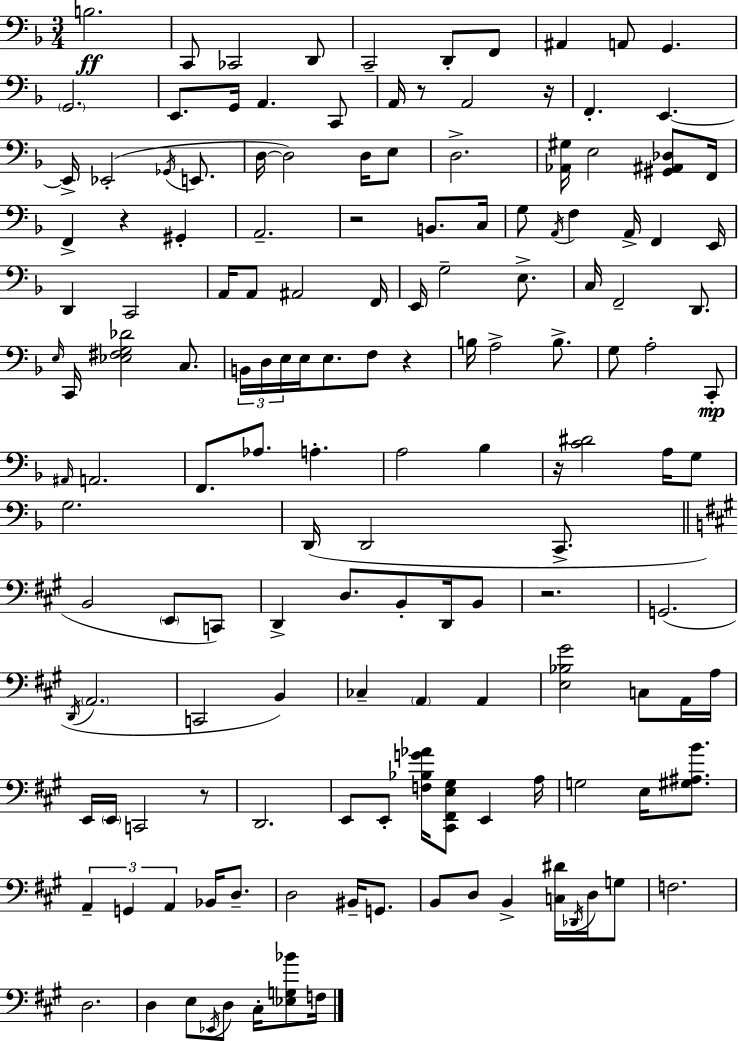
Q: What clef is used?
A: bass